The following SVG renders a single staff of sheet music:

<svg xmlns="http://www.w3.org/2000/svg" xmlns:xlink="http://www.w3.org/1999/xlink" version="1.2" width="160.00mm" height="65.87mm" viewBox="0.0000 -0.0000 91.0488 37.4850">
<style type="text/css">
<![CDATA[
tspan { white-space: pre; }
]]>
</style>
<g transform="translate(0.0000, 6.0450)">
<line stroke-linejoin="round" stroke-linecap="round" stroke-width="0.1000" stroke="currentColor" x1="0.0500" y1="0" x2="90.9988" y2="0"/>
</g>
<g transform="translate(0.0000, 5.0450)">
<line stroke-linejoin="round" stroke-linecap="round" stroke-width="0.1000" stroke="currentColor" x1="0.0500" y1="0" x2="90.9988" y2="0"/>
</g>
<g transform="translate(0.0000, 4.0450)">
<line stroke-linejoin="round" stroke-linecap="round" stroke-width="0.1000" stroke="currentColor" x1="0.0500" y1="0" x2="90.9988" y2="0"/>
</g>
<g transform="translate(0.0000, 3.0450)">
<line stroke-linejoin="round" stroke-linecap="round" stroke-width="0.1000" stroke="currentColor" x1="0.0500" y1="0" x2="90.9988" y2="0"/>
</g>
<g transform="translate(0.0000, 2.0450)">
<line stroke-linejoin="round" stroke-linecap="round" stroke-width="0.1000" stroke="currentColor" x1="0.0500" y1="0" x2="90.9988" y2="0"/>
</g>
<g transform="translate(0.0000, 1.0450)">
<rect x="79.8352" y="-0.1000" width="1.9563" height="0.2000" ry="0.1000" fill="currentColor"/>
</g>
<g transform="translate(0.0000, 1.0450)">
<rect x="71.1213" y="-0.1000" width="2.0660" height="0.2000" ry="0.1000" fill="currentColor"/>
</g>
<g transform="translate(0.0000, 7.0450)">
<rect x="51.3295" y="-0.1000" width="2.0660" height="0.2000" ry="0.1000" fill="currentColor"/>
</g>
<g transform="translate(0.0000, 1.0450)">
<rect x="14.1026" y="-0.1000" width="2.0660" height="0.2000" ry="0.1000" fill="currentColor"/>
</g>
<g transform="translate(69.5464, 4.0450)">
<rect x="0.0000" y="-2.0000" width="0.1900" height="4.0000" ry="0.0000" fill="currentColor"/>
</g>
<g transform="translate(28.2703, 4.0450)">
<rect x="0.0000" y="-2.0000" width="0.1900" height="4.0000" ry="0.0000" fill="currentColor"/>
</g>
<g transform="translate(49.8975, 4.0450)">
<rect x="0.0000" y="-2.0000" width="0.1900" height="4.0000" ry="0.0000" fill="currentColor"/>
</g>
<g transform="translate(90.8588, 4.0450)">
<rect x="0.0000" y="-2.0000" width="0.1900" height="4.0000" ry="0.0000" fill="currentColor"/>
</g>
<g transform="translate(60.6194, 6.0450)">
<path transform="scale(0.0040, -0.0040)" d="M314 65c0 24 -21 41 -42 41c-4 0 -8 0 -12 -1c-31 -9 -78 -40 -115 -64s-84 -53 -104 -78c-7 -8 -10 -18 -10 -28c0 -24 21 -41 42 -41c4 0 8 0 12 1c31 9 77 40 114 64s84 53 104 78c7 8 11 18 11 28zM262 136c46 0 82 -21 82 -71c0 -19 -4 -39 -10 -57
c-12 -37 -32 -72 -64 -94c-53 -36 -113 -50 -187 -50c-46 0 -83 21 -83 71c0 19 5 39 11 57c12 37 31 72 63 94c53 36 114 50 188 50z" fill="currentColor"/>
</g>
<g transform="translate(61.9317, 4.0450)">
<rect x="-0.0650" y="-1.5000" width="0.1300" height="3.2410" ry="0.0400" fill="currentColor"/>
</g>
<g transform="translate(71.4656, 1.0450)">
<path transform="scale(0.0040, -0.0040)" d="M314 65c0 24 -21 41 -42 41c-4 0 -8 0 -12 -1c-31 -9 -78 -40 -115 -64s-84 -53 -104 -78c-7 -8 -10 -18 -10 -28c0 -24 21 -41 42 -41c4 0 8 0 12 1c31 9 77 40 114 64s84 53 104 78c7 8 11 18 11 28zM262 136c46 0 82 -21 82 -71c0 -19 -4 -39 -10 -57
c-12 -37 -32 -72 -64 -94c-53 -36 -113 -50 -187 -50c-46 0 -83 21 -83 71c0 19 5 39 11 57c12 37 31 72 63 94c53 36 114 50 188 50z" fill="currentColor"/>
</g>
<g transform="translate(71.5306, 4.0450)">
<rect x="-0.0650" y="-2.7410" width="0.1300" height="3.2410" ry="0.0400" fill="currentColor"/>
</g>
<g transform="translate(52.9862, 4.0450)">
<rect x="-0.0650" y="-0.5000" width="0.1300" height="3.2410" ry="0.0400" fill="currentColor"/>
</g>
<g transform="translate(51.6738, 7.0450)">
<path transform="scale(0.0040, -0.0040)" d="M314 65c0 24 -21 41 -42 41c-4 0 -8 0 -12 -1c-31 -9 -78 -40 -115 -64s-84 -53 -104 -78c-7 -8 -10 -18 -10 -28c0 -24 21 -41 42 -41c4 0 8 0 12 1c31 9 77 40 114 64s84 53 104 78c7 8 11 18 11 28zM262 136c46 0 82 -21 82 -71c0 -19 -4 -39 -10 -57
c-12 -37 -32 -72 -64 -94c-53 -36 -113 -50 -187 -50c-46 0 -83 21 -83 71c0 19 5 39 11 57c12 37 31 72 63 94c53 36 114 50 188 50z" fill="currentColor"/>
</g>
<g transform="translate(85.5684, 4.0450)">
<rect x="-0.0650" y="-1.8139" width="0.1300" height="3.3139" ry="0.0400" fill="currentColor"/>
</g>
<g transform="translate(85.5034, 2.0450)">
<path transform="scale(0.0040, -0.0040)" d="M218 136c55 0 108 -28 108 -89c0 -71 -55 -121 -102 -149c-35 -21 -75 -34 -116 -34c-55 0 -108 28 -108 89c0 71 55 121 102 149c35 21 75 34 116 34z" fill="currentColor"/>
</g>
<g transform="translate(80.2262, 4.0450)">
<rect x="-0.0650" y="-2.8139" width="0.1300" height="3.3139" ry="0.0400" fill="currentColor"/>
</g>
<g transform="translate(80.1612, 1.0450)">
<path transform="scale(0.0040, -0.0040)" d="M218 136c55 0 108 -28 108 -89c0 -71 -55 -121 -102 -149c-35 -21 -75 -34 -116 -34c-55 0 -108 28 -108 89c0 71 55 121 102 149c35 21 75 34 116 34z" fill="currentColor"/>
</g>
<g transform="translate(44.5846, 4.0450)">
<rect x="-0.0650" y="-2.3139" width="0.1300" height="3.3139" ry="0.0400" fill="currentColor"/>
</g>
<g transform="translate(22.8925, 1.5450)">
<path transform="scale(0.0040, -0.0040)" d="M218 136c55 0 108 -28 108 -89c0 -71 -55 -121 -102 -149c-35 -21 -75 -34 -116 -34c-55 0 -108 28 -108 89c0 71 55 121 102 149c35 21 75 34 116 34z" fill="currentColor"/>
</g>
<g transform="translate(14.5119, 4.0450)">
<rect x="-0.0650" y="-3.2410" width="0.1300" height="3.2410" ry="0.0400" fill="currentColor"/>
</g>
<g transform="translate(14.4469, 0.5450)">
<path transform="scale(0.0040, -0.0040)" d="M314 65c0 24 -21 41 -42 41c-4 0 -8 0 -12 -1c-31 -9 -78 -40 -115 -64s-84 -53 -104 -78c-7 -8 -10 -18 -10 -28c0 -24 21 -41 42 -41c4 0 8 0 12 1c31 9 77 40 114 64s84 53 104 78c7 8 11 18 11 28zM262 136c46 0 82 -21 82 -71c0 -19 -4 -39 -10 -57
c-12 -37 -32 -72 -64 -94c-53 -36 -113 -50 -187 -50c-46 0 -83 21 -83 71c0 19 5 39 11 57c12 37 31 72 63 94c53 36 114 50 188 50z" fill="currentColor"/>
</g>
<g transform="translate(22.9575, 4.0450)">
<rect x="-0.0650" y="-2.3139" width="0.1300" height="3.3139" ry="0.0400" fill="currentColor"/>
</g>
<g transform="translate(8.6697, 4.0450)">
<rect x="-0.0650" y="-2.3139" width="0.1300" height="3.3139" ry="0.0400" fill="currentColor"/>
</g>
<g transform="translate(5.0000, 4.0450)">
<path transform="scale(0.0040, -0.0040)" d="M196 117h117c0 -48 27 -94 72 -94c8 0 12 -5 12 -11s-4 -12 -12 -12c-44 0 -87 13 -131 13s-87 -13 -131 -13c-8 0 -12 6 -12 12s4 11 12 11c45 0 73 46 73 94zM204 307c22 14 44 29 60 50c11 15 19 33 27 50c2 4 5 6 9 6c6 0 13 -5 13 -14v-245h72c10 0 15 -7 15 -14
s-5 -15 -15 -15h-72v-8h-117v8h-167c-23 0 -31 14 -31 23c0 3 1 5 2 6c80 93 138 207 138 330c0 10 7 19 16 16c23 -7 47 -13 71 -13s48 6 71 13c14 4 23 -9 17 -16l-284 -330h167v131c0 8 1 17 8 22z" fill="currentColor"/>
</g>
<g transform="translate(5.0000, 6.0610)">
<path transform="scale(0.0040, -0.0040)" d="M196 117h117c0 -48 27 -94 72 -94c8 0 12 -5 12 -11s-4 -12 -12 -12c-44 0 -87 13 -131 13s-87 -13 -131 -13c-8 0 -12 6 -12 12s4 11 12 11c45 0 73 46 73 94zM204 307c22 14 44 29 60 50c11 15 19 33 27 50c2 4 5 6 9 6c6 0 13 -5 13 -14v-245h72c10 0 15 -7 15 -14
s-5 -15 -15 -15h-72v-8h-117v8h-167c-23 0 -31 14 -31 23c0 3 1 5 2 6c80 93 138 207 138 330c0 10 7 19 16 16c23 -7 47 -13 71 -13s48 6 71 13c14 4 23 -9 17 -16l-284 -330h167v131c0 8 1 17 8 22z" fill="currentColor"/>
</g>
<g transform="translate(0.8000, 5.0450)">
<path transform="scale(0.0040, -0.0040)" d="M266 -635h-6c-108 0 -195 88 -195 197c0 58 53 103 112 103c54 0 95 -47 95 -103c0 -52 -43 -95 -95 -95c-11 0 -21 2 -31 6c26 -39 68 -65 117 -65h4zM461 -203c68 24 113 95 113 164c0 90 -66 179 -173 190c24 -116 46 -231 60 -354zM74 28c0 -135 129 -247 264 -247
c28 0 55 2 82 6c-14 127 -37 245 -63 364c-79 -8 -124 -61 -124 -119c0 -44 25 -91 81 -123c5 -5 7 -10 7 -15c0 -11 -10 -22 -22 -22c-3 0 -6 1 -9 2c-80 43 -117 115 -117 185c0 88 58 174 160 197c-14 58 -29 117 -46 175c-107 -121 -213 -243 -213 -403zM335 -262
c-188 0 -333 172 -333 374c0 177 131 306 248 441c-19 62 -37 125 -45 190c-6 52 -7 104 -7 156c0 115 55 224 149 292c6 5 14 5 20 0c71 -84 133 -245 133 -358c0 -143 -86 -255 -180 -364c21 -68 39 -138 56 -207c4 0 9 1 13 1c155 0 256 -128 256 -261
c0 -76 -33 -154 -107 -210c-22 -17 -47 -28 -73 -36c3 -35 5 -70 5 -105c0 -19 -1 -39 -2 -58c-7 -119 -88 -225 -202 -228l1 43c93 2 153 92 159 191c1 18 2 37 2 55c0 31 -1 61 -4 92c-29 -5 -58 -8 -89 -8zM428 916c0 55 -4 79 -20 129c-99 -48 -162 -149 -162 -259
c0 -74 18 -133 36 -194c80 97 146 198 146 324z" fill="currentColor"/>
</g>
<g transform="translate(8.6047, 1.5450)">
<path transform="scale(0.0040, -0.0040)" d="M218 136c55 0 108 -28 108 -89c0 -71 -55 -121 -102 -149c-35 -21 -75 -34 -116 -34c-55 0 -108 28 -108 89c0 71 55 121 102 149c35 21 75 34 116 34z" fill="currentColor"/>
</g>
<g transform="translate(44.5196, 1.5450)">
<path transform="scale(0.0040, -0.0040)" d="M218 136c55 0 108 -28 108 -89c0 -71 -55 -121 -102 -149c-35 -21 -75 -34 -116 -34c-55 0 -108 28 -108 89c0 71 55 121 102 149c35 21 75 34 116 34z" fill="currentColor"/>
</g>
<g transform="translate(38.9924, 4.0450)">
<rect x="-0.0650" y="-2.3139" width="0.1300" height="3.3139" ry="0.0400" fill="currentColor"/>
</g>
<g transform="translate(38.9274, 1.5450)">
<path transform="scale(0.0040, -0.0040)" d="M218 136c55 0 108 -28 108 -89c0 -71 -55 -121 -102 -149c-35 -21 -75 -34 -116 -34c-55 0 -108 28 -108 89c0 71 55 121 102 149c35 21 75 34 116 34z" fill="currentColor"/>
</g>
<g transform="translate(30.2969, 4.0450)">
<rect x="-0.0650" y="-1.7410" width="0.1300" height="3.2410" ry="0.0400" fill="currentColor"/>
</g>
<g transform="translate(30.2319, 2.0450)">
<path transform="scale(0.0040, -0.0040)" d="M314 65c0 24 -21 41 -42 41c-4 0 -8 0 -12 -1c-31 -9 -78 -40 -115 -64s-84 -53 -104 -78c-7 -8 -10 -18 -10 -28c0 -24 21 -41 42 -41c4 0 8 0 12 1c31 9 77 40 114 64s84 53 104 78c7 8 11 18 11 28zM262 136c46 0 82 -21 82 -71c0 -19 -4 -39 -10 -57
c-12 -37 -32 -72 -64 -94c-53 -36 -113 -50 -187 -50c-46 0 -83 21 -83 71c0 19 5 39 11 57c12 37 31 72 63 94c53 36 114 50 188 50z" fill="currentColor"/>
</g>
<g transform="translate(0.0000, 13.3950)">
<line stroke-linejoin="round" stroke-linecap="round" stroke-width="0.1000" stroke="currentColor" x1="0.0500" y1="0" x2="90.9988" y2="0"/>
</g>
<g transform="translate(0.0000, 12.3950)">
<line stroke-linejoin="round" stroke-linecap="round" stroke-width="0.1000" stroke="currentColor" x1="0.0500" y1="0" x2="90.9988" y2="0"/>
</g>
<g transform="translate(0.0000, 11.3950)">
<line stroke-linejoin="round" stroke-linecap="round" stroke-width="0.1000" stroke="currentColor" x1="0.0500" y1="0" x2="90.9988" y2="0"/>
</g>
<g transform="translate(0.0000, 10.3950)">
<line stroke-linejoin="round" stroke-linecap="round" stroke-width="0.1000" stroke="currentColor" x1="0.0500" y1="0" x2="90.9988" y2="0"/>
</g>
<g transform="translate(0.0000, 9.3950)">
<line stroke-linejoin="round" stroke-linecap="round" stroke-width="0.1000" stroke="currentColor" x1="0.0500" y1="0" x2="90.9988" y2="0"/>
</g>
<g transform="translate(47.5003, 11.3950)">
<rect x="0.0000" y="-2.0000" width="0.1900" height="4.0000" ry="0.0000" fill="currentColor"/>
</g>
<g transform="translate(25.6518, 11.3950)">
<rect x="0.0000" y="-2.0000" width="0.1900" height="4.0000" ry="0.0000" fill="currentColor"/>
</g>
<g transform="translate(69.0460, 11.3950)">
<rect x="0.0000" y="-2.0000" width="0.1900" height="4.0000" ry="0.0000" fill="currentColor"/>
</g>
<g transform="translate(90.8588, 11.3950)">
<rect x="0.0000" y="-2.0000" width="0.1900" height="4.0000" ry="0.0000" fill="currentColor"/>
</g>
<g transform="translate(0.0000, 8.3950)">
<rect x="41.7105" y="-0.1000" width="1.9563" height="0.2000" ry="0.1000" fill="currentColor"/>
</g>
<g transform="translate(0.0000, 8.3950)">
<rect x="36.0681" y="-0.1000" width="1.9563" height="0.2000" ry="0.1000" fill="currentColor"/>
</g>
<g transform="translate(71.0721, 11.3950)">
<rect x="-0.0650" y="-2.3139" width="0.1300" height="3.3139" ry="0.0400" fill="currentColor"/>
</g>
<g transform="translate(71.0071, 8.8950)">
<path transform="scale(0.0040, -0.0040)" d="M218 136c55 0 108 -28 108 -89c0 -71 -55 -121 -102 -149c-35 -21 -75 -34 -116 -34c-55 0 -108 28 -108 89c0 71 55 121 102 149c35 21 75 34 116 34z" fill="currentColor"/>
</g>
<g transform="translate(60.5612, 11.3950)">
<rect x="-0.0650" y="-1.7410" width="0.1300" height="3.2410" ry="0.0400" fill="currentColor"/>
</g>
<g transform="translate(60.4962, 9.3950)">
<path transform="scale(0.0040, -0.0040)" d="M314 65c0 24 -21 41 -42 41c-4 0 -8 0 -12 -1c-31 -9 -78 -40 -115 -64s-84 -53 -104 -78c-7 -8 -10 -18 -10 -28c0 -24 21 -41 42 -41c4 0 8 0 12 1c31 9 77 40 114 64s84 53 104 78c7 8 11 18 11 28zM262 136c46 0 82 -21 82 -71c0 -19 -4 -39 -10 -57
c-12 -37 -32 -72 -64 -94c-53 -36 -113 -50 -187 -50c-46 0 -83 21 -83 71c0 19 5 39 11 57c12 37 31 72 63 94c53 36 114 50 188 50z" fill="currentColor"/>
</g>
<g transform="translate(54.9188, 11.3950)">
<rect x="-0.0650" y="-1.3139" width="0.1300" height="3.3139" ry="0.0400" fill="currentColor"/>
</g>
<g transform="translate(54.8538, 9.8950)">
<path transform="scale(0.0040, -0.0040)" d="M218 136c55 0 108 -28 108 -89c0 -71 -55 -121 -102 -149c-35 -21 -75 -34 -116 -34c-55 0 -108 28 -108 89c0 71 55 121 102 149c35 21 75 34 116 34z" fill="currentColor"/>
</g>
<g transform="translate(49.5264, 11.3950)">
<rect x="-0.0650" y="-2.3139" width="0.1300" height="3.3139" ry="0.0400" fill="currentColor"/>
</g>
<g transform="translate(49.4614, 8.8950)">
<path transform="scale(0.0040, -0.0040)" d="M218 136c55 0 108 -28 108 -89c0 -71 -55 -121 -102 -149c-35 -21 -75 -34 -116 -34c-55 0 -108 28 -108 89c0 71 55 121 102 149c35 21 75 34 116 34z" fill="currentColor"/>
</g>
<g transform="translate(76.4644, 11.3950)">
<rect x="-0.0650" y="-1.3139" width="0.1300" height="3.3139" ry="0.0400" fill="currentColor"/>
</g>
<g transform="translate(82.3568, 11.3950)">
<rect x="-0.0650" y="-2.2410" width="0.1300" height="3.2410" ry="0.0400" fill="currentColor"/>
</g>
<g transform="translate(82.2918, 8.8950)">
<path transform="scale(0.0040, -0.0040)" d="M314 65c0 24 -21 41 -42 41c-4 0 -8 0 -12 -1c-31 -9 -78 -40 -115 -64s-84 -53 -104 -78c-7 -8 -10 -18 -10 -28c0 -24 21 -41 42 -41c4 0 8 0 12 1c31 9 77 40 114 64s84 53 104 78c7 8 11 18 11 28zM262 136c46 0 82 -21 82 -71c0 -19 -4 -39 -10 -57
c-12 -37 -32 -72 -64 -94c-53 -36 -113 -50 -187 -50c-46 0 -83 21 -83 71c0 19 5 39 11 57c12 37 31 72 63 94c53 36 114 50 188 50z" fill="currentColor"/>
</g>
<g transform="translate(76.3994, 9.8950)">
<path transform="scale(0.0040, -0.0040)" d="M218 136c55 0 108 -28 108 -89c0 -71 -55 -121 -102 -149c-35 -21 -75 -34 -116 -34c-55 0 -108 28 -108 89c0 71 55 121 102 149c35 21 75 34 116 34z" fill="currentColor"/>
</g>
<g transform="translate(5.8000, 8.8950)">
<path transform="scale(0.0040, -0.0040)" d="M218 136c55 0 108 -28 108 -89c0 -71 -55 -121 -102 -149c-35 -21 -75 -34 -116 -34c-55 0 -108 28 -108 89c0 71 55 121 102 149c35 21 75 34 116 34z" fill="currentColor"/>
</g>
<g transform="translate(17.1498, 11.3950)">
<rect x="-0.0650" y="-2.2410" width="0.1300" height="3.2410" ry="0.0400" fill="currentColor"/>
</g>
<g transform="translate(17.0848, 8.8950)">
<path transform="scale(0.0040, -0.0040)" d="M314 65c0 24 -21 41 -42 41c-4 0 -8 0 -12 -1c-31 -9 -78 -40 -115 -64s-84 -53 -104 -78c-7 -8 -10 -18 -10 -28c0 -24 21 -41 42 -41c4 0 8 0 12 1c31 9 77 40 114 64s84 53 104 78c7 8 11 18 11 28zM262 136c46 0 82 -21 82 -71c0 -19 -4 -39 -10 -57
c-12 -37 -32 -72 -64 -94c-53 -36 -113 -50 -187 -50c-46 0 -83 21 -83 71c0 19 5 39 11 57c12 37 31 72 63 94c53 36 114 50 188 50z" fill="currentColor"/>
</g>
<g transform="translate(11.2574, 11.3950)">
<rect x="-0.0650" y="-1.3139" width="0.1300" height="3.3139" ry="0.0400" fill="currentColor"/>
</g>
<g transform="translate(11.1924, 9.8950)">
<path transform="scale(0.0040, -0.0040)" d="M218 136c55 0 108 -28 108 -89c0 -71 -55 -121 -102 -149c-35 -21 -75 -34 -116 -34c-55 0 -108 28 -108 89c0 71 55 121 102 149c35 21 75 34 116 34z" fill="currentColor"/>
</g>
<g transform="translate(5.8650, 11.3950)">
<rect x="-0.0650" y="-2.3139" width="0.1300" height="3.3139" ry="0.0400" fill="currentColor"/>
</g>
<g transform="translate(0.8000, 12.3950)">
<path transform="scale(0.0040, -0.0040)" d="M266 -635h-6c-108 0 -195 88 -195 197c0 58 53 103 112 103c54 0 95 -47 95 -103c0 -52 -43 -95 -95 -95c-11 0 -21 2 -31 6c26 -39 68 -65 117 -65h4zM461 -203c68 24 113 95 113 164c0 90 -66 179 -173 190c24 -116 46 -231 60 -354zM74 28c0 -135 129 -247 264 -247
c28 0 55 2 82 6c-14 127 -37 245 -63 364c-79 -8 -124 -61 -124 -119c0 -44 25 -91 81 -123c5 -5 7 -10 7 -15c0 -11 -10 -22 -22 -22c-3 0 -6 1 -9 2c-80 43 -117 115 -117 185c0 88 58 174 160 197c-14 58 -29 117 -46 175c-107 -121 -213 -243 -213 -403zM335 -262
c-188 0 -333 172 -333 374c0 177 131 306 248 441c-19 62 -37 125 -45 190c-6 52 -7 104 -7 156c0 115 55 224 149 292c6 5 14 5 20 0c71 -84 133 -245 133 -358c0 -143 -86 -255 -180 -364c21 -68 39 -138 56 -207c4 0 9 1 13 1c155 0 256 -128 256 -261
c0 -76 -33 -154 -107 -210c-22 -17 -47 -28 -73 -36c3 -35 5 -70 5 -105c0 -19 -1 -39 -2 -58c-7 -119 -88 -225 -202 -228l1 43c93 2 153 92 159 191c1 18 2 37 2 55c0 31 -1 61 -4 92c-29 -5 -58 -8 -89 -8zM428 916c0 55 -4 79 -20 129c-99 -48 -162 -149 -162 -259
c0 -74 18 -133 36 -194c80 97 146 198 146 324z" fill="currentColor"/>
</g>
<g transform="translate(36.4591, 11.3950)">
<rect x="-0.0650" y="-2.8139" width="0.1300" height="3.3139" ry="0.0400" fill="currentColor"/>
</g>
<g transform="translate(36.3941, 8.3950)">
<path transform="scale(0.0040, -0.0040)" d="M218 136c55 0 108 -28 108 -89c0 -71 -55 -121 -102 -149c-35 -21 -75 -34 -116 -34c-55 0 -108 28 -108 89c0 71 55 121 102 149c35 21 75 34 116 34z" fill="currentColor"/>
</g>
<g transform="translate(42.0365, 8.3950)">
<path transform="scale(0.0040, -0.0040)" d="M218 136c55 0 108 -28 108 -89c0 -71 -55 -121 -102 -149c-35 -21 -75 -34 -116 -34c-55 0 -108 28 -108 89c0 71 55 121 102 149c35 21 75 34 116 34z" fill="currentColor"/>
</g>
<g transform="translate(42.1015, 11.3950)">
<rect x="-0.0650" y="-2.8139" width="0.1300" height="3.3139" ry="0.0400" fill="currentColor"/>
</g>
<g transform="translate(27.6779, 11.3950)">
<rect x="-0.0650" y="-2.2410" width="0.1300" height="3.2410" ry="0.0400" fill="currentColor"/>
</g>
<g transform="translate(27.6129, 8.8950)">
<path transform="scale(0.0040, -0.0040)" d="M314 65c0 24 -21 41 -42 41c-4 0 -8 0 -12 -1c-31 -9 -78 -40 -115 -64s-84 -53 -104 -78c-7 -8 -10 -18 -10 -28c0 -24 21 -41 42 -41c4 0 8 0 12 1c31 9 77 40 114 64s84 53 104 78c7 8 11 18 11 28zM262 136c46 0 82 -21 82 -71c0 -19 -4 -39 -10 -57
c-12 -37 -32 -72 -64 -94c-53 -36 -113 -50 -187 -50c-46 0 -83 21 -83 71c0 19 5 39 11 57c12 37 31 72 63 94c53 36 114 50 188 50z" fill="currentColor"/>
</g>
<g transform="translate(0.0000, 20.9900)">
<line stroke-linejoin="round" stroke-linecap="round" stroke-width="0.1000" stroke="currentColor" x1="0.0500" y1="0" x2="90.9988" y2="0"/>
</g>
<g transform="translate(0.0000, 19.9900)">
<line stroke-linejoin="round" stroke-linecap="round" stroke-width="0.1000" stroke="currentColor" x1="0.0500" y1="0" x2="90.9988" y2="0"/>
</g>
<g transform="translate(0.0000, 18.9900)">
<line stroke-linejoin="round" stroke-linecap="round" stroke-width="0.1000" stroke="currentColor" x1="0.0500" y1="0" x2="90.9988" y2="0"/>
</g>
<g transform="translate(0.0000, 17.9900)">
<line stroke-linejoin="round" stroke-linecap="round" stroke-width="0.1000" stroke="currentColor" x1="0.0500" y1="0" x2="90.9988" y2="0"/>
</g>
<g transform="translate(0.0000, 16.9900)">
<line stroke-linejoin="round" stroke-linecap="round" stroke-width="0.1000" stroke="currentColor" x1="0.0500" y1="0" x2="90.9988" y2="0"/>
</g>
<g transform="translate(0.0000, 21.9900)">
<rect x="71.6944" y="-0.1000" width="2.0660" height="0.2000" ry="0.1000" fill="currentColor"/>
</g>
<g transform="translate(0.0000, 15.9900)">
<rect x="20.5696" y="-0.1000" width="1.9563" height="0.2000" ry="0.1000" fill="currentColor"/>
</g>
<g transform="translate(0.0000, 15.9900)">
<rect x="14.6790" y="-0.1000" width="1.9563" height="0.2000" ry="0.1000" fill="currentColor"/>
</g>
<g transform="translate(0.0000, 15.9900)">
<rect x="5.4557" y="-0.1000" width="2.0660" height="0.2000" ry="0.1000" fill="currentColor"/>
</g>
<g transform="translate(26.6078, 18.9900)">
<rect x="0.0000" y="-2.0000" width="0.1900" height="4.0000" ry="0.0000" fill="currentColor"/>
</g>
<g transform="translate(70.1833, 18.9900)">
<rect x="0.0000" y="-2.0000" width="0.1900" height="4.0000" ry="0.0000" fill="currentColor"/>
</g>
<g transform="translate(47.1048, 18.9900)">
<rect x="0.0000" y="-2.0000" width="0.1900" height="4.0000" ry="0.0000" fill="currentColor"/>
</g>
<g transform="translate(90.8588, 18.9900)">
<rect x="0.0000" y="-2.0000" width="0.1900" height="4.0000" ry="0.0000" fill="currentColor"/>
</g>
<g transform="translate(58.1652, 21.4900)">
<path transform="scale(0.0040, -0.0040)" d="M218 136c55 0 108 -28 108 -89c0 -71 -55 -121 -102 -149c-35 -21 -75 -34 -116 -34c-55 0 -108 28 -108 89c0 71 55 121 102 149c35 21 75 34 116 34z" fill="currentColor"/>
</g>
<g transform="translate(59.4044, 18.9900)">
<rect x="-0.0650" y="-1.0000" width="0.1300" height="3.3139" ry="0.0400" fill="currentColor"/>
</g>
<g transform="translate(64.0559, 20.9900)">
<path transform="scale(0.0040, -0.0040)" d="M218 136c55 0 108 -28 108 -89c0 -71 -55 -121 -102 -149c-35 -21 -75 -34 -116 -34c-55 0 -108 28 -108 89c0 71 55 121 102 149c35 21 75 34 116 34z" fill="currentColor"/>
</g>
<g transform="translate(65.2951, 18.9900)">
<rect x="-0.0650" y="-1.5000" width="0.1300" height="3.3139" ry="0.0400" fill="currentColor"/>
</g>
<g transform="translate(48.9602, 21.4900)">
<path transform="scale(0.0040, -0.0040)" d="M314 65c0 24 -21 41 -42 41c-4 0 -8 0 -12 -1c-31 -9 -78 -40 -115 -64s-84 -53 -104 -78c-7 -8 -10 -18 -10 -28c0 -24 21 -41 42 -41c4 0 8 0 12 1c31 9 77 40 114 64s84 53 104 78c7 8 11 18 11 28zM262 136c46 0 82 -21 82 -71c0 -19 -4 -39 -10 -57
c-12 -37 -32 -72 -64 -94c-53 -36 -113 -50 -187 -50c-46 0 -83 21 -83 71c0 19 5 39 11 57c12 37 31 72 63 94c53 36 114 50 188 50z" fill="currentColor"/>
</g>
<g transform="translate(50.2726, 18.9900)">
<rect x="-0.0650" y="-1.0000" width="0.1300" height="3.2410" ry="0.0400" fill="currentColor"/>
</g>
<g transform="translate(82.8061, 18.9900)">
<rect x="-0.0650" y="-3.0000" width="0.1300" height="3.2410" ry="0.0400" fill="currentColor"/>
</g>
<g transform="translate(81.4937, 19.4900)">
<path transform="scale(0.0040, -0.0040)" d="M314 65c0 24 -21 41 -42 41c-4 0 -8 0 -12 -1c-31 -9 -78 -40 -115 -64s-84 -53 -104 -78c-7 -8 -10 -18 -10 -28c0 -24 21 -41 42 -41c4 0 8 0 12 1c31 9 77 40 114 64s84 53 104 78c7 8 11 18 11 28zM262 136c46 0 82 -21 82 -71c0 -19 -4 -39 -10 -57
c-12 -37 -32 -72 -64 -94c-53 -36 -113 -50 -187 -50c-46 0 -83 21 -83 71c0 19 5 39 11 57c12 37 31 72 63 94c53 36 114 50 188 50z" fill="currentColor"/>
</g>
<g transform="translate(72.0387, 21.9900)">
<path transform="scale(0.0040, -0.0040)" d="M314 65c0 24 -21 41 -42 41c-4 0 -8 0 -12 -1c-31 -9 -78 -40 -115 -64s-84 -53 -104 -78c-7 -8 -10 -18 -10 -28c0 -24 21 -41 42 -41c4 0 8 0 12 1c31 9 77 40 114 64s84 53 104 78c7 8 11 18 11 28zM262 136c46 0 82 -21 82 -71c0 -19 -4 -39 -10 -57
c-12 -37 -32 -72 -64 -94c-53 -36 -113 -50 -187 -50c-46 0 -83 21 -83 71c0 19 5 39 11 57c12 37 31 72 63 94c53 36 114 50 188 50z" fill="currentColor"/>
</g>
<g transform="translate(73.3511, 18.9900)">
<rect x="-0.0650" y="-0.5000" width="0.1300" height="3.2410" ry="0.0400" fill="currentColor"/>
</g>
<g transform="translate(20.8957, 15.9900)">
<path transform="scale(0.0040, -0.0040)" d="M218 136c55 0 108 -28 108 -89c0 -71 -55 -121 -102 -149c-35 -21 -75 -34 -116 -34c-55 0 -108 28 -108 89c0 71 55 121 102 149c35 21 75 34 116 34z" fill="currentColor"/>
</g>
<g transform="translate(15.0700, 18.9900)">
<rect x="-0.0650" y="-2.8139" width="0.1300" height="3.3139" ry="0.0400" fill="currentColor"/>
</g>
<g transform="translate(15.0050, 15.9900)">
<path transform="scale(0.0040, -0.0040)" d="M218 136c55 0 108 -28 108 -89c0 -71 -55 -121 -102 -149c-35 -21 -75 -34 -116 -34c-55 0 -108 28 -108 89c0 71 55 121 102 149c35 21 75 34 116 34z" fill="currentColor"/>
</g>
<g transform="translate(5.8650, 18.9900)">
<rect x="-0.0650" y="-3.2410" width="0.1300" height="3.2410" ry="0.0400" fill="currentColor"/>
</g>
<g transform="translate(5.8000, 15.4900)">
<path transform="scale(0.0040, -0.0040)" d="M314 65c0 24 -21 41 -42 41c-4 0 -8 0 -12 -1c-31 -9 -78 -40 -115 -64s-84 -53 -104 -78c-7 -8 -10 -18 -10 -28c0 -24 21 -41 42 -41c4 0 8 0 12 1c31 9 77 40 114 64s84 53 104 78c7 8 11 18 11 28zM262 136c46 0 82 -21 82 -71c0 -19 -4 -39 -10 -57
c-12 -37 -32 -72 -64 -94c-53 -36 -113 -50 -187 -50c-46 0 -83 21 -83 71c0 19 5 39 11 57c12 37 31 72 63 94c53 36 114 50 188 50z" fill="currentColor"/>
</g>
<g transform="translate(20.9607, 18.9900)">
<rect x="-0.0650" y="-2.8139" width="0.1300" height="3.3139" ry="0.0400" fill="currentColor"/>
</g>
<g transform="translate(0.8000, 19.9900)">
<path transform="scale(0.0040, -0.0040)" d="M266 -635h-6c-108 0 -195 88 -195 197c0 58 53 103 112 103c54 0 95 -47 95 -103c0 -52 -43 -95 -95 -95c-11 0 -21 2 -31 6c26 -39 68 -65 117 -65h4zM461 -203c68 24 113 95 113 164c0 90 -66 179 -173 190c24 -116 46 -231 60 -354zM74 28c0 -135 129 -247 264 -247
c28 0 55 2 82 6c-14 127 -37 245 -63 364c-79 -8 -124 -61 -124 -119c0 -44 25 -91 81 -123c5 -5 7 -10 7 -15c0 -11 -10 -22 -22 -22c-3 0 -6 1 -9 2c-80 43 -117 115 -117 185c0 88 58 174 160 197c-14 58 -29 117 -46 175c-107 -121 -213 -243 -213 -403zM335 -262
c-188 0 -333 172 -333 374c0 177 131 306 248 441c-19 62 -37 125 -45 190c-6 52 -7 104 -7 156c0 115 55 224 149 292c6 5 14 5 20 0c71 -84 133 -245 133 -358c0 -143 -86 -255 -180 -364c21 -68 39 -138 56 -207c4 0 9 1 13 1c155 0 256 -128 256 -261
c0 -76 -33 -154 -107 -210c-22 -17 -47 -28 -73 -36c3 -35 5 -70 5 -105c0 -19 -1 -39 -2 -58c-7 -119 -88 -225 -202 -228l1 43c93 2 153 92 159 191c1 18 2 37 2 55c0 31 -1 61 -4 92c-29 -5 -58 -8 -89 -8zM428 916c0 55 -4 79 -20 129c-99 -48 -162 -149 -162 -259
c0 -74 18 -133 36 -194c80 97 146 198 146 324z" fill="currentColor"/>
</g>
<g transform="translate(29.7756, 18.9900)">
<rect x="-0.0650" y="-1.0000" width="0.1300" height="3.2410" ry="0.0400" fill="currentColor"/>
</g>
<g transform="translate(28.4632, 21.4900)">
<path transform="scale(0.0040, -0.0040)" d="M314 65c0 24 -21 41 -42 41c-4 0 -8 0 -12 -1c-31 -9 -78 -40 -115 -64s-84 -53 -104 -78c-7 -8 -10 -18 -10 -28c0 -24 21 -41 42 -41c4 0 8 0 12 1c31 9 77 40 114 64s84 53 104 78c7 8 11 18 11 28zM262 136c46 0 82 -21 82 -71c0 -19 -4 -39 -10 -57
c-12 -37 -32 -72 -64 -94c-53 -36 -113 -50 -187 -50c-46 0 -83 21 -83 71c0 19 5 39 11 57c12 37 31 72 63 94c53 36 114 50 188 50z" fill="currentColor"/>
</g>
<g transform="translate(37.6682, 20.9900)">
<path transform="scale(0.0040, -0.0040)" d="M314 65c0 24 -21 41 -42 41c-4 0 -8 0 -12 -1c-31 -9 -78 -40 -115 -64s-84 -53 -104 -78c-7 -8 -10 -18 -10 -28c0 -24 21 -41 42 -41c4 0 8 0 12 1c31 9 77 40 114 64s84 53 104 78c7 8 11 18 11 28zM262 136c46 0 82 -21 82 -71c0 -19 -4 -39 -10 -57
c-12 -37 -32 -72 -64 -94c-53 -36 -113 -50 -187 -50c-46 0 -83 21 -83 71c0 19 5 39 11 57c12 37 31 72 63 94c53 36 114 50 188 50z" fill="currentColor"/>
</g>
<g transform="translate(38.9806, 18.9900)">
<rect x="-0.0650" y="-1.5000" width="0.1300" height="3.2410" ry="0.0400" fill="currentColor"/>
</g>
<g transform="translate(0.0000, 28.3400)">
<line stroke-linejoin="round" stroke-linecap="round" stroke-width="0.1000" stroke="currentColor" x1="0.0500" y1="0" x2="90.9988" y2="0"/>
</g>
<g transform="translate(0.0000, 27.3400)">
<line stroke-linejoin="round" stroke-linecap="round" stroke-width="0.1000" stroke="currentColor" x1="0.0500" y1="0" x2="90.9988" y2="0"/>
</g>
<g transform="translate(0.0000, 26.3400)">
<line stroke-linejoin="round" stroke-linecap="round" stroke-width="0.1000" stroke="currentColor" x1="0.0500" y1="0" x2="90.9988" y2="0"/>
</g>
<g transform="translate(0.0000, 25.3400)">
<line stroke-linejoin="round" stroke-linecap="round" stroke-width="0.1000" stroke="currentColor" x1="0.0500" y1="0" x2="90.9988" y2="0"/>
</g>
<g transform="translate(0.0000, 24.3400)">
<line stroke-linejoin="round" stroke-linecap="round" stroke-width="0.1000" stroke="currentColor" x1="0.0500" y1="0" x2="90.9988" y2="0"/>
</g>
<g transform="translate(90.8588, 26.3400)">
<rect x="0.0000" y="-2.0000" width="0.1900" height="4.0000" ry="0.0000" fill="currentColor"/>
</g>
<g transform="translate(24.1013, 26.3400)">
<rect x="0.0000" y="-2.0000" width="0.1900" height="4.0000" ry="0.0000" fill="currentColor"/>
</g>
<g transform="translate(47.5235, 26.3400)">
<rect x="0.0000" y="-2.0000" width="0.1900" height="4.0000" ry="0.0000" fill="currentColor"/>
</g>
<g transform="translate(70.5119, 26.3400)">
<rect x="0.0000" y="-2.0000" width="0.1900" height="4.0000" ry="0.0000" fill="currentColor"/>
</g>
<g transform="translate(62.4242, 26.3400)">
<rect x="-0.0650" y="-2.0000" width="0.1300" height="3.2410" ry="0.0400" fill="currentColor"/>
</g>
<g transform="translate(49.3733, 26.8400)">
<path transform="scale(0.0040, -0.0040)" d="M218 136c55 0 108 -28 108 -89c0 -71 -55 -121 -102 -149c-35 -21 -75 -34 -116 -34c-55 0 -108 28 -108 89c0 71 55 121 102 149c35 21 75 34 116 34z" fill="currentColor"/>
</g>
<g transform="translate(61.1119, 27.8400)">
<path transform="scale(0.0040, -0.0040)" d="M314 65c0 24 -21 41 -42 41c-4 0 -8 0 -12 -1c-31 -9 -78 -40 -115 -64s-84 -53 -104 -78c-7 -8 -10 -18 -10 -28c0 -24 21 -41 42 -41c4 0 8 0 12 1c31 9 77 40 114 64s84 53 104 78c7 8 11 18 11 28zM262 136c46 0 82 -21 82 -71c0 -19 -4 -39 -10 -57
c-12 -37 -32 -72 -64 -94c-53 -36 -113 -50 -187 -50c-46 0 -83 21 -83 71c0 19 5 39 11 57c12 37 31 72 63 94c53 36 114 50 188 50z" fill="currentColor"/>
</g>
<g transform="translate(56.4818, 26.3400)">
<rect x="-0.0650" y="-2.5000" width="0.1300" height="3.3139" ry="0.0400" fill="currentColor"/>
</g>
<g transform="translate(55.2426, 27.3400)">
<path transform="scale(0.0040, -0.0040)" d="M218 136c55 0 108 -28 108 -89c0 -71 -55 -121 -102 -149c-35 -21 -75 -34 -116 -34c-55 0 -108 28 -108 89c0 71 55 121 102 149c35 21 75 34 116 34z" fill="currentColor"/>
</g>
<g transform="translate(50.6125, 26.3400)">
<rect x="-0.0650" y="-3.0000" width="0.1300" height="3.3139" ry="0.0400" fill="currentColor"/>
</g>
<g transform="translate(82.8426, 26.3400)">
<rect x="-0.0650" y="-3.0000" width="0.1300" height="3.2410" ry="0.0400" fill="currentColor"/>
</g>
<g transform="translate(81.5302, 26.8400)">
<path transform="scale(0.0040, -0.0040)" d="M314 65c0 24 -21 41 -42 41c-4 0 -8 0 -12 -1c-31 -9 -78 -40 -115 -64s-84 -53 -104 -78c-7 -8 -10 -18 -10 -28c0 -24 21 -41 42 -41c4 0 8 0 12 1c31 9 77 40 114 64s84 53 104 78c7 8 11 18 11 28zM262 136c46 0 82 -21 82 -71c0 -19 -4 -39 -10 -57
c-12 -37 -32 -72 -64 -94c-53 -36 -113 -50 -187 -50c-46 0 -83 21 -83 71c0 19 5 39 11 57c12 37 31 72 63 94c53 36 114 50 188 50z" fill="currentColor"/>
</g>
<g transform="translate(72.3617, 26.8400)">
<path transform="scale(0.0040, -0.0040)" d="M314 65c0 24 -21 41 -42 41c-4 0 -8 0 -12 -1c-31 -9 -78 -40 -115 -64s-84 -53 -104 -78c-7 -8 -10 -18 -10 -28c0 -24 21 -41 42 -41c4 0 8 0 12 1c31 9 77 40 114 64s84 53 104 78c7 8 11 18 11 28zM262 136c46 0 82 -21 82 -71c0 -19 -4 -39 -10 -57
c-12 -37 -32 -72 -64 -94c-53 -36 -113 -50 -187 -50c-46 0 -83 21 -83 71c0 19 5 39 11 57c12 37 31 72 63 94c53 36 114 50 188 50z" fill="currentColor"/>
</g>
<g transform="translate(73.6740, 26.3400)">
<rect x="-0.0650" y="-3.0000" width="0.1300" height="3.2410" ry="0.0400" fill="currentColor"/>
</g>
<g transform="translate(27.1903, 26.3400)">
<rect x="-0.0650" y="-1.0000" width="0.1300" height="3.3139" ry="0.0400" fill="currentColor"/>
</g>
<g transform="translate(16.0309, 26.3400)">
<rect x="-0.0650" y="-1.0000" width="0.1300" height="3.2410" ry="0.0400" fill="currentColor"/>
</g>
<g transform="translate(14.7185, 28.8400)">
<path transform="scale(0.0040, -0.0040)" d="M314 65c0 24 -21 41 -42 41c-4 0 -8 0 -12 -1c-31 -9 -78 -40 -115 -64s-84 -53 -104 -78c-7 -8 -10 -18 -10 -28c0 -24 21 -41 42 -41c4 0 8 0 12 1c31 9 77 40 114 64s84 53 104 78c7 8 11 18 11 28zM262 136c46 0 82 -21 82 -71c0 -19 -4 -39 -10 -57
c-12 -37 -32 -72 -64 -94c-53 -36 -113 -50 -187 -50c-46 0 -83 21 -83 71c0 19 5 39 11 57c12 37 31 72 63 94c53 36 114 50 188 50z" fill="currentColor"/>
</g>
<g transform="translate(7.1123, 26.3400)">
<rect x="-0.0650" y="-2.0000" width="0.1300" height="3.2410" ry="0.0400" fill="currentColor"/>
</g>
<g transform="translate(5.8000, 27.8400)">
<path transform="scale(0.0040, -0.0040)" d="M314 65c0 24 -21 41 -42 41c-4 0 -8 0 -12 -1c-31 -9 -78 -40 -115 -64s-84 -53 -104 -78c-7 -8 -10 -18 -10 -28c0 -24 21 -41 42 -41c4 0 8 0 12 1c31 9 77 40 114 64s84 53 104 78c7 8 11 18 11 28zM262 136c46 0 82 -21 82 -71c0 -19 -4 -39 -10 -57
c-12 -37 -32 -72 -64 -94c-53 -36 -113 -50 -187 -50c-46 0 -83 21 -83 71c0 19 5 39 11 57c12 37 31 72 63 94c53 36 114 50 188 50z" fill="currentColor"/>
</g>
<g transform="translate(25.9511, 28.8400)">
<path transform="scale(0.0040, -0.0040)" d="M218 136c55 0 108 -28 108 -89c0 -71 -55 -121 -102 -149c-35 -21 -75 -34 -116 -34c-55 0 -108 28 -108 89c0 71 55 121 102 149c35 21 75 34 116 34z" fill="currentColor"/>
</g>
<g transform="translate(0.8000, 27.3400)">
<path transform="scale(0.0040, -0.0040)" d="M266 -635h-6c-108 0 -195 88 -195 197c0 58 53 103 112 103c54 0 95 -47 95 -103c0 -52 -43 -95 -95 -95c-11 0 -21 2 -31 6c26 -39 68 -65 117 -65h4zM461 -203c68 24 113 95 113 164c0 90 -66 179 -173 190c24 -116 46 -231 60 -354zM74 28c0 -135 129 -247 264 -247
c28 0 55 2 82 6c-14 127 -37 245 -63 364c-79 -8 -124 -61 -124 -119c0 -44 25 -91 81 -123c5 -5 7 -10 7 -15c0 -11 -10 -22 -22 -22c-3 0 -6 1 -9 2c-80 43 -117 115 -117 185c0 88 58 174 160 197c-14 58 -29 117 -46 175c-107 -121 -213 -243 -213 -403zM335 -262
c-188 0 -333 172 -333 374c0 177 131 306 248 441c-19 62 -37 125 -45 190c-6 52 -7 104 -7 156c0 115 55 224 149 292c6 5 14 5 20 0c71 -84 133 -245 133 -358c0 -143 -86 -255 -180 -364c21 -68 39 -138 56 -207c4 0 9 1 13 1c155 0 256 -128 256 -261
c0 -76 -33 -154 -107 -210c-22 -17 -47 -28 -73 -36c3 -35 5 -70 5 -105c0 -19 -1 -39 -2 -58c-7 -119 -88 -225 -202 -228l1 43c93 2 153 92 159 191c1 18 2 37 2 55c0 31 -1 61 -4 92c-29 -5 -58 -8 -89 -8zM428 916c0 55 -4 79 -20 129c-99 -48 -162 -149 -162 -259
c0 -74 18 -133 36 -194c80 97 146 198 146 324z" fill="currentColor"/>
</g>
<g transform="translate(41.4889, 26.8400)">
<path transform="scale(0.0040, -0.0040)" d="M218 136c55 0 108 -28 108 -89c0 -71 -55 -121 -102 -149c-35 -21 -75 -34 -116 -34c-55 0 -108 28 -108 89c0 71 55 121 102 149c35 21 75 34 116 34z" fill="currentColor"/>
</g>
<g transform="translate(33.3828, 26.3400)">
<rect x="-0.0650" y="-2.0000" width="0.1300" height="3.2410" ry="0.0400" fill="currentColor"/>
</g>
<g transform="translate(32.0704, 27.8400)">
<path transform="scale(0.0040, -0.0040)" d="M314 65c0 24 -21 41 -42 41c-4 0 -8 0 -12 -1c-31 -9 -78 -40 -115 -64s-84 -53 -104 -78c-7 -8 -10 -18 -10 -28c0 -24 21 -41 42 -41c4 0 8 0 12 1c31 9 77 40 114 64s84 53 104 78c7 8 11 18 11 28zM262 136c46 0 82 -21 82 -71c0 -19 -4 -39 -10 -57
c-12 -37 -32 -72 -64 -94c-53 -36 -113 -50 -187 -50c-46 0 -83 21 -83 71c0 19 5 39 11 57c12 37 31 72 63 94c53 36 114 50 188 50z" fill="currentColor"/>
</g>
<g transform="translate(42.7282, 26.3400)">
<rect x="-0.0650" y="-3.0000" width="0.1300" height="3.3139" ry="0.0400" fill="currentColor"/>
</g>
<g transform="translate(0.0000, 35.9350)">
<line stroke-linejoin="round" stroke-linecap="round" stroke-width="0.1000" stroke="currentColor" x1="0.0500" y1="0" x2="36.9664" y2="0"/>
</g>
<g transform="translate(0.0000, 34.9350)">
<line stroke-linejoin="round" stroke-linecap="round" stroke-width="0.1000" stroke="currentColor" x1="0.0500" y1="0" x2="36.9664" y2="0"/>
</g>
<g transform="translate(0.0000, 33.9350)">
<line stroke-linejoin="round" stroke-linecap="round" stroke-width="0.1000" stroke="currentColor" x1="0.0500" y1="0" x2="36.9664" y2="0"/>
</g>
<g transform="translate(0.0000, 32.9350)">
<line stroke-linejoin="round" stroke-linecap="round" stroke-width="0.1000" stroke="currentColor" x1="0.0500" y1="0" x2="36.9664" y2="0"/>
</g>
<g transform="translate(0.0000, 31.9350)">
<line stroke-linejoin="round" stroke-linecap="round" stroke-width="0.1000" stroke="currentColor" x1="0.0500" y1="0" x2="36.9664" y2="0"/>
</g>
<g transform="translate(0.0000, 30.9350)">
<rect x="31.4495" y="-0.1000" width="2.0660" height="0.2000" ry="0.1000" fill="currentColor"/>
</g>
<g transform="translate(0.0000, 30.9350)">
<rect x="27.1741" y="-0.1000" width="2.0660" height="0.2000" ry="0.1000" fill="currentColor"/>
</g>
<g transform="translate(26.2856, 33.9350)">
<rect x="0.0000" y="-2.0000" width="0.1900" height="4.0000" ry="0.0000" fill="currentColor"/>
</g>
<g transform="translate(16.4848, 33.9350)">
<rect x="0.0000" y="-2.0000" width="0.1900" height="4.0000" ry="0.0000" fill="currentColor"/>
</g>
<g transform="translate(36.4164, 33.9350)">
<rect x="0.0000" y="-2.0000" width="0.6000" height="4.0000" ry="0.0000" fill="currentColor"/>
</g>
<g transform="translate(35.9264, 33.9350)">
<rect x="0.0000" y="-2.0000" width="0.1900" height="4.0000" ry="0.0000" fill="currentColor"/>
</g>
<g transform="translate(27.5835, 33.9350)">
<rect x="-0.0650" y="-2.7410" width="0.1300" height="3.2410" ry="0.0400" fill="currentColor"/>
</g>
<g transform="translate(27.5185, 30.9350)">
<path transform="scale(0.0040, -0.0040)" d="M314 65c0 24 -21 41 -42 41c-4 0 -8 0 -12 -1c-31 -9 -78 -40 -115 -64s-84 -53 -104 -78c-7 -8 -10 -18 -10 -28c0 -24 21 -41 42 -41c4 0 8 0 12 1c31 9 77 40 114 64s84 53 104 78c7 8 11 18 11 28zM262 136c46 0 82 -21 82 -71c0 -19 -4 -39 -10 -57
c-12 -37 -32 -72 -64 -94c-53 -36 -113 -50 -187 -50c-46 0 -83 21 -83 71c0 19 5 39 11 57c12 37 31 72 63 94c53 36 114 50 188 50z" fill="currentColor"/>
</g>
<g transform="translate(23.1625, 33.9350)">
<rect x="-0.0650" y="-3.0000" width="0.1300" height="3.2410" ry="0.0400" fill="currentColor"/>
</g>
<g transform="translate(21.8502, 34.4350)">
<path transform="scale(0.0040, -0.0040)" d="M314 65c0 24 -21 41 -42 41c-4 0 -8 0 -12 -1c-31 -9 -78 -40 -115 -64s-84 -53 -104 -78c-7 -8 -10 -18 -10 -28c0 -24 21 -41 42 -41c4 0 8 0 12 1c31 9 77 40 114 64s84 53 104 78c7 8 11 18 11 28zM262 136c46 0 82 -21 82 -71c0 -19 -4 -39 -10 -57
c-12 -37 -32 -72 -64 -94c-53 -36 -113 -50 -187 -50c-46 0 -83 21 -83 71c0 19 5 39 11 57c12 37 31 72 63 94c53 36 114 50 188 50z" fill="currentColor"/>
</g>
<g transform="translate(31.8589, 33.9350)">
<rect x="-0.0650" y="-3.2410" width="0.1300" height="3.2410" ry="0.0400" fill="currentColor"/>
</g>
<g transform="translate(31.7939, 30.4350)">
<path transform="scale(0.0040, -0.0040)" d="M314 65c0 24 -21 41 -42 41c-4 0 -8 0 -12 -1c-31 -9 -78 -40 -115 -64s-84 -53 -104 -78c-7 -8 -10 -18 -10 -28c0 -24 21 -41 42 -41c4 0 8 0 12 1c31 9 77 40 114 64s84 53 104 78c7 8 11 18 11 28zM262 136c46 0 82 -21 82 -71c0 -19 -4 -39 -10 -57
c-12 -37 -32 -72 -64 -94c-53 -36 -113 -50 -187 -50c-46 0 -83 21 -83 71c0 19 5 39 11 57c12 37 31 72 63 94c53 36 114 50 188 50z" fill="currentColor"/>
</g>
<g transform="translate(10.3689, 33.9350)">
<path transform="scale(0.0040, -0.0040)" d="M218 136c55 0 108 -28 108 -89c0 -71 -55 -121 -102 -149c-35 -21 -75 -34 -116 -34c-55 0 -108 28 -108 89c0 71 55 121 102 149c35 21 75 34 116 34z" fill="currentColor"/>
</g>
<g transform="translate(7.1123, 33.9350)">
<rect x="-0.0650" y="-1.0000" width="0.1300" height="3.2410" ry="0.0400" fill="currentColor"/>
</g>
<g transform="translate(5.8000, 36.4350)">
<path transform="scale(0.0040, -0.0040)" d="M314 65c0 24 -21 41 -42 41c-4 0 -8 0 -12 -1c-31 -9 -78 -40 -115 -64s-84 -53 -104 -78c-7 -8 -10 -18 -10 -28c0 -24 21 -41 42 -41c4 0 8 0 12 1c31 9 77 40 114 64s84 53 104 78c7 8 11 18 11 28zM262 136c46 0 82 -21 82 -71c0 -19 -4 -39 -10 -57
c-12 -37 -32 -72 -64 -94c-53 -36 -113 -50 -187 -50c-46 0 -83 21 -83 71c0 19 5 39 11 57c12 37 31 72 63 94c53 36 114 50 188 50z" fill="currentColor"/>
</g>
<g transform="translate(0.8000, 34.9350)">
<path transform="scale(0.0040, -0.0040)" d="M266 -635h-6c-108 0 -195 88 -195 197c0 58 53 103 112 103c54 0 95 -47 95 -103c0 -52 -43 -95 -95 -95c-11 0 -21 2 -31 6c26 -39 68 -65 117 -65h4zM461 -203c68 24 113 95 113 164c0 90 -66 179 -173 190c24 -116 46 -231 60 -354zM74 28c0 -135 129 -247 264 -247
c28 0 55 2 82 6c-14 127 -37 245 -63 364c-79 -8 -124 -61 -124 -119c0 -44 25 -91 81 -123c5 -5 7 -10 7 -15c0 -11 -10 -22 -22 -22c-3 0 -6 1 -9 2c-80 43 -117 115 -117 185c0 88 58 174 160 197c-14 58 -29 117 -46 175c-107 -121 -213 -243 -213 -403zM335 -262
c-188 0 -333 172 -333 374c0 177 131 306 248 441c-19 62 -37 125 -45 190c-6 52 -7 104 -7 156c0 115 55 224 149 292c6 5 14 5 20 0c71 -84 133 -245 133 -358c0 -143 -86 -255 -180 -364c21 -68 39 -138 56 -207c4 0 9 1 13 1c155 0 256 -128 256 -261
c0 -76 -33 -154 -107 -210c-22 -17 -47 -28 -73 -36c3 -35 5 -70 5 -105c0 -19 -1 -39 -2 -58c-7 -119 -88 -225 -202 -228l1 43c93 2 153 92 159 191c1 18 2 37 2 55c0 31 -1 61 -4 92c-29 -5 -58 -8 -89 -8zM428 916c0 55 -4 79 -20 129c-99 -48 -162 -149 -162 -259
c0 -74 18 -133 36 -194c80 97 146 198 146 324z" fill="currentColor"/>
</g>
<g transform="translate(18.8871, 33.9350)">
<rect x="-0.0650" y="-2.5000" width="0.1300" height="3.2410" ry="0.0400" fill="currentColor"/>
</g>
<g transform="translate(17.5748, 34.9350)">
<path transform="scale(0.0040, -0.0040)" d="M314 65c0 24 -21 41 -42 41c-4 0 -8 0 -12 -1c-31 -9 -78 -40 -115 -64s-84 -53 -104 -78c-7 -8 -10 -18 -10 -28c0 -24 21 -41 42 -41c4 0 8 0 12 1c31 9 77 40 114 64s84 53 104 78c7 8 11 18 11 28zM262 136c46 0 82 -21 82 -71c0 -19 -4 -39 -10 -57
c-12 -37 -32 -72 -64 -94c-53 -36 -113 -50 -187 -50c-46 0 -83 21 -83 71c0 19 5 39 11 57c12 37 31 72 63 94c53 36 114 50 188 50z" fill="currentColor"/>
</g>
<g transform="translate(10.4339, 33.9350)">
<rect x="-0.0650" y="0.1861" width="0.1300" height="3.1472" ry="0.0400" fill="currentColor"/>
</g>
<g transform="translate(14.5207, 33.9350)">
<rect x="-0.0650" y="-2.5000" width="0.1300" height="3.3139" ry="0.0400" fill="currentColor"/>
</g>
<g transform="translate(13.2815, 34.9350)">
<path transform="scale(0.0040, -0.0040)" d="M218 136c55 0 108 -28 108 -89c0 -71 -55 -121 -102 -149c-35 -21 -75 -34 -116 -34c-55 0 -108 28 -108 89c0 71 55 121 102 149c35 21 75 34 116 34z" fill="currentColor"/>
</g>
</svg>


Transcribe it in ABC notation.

X:1
T:
M:4/4
L:1/8
K:C
g2 b4 g2 | f4 g2 g2 | C4 E4 | a4 a2 f2 |
g2 e2 g4 | g4 a2 a2 | g2 e2 f4 | g2 e2 g4 |
b4 a2 a2 | D4 E4 | D4 D2 E2 | C4 A4 |
F4 D4 | D2 F4 A2 | A2 G2 F4 | A4 A4 |
D4 B2 G2 | G4 A4 | a4 b4 |]